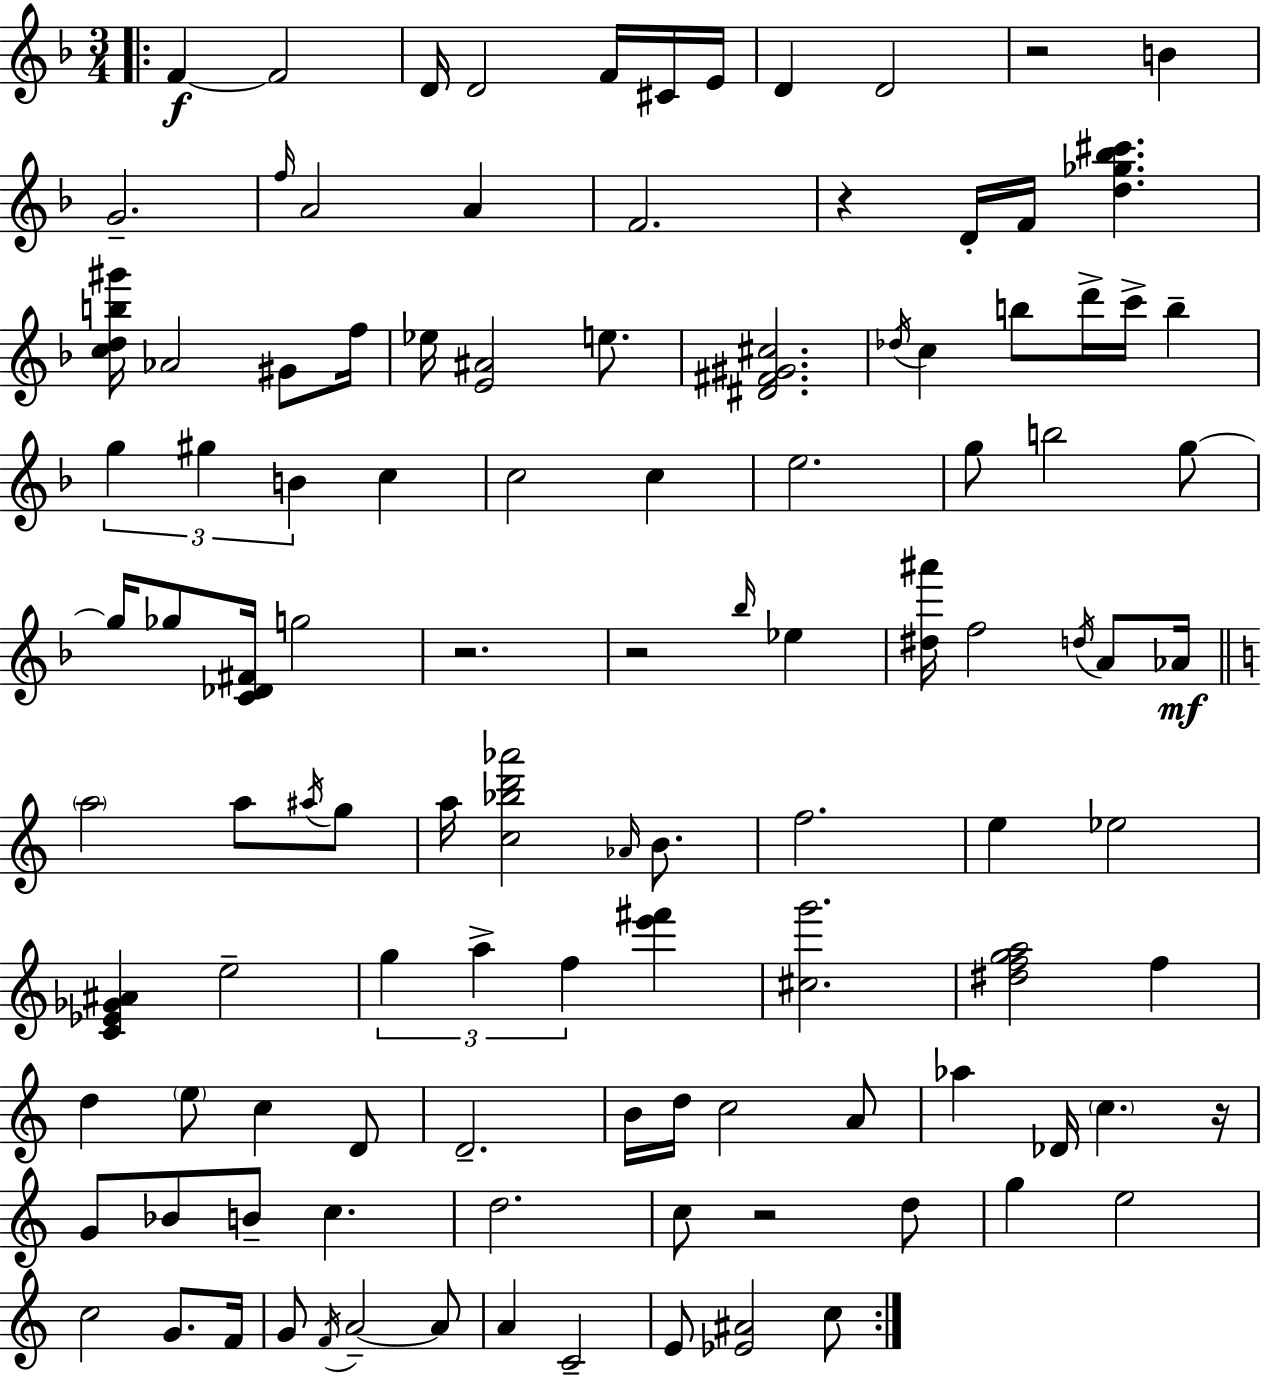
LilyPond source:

{
  \clef treble
  \numericTimeSignature
  \time 3/4
  \key f \major
  \repeat volta 2 { \bar ".|:" f'4~\f f'2 | d'16 d'2 f'16 cis'16 e'16 | d'4 d'2 | r2 b'4 | \break g'2.-- | \grace { f''16 } a'2 a'4 | f'2. | r4 d'16-. f'16 <d'' ges'' bes'' cis'''>4. | \break <c'' d'' b'' gis'''>16 aes'2 gis'8 f''16 | ees''16 <e' ais'>2 e''8. | <dis' fis' gis' cis''>2. | \acciaccatura { des''16 } c''4 b''8 d'''16-> c'''16-> b''4-- | \break \tuplet 3/2 { g''4 gis''4 b'4 } c''4 | c''2 c''4 | e''2. | g''8 b''2 g''8~ | \break g''16 ges''8 <c' des' fis'>16 g''2 | r2. | r2 \grace { bes''16 } ees''4 | <dis'' ais'''>16 f''2 \acciaccatura { d''16 } a'8 aes'16\mf | \break \bar "||" \break \key a \minor \parenthesize a''2 a''8 \acciaccatura { ais''16 } g''8 | a''16 <c'' bes'' d''' aes'''>2 \grace { aes'16 } b'8. | f''2. | e''4 ees''2 | \break <c' ees' ges' ais'>4 e''2-- | \tuplet 3/2 { g''4 a''4-> f''4 } <e''' fis'''>4 | <cis'' g'''>2. | <dis'' f'' g'' a''>2 f''4 | \break d''4 \parenthesize e''8 c''4 d'8 | d'2.-- | b'16 d''16 c''2 a'8 | aes''4 des'16 \parenthesize c''4. r16 | \break g'8 bes'8 b'8-- c''4. | d''2. | c''8 r2 d''8 | g''4 e''2 | \break c''2 g'8. f'16 | g'8 \acciaccatura { f'16 } a'2--~ a'8 | a'4 c'2-- | e'8 <ees' ais'>2 c''8 | \break }
}